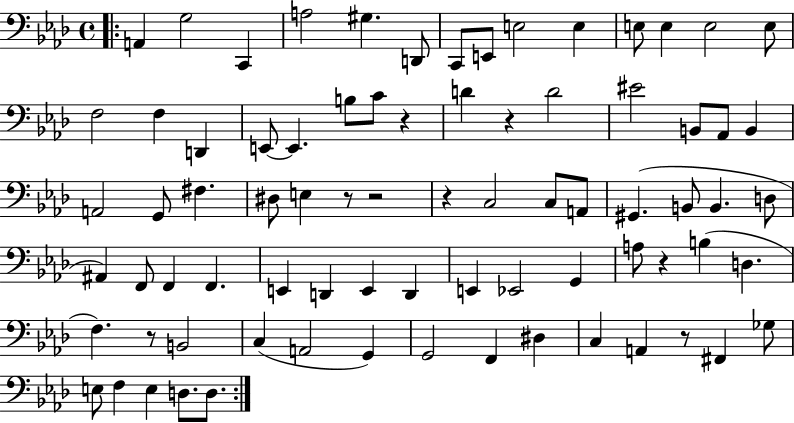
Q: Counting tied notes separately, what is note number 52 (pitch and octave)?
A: B3